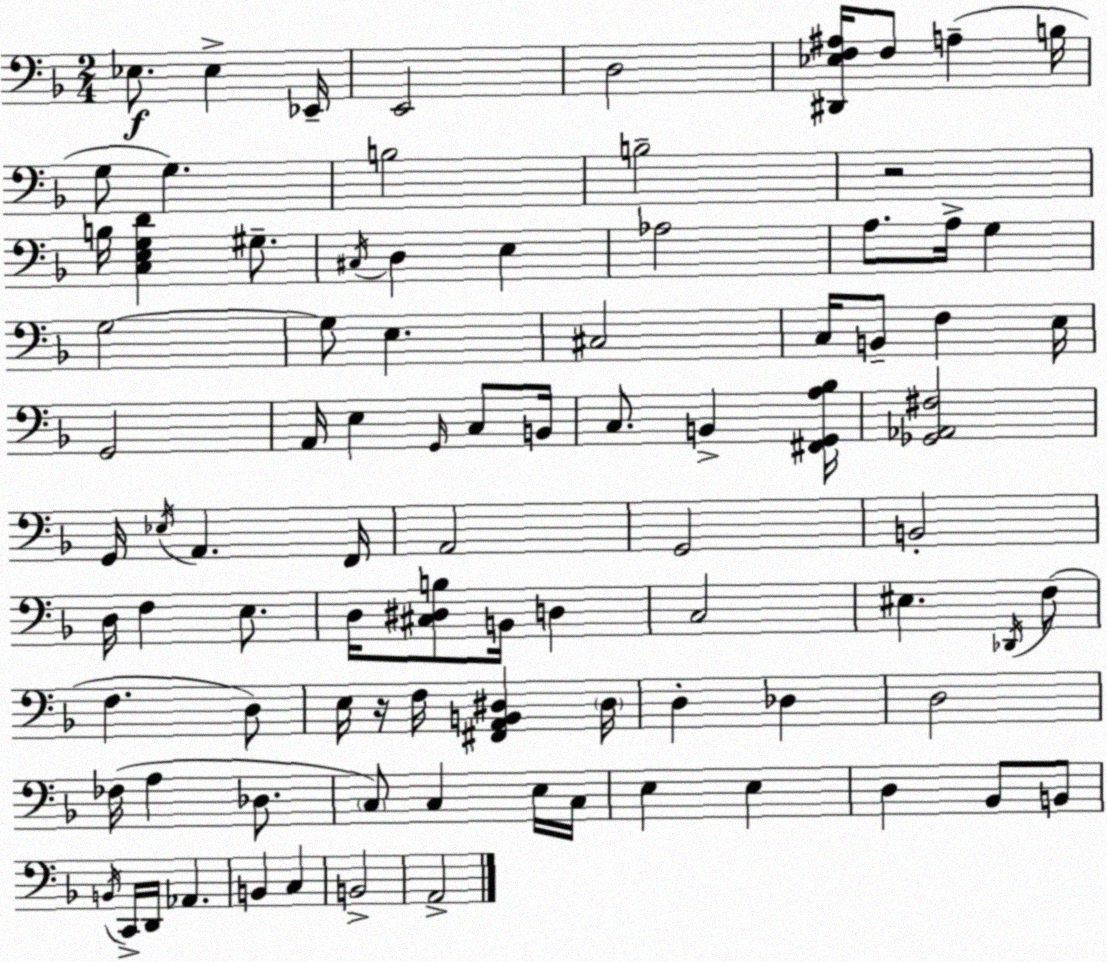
X:1
T:
M:2/4
L:1/8
K:Dm clef=bass
!f!_E,3/2 !accent!_E,2 !tenuto!_E,,/2 | E,,4 | D,4 | [^D,,_E,F,^A,]/2 F, (!tenuto!=A,2 =B,/2 |
G, G,3) | =B,4 | !tenuto!=B,4 | z4 |
=B,/2 [C,E,G,D]2 !tenuto!^G,3/2 | {/^C,/2} D,2 E,2 | _A,4 | A,3/2 !accent!A,/2 G,2 |
G,4- | G, E,3 | ^C,4 | C,/2 !tenuto!=B,, F,2 E,/2 |
G,,4 | A,,/2 E,2 {G,,/2} C, =B,,/2 | C,3/2 !accent!=B,,2 [^F,,G,,A,_B,]/2 | [_G,,_A,,^F,]4 |
G,,/2 {/_E,/2} A,,3 F,,/2 | A,,4 | G,,4 | .=B,,4 |
D,/2 F,2 E,3/2 | D,/2 [^C,^D,=B,] =B,,/2 =D,2 | C,4 | ^E,3 {/_D,,/2} (F, |
F,3 D,) | E,/2 z/2 F,/2 [^F,,A,,=B,,^D,]2 ^D,/2 | .D,2 _D,2 | D,4 |
(_F,/2 A,2 _D,3/2 | C,) C,2 E,/2 C,/2 | E,2 E,2 | D,2 B,, =B,, |
{/=B,,/2} !accent!C,,/2 D,,/2 _A,,3 | =B,,2 C,2 | !accent!=B,,4 | !accent!A,,4 |]